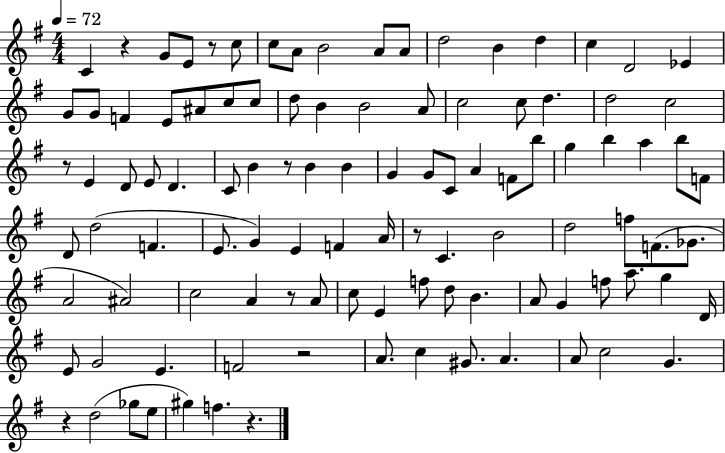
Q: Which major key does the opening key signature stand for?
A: G major